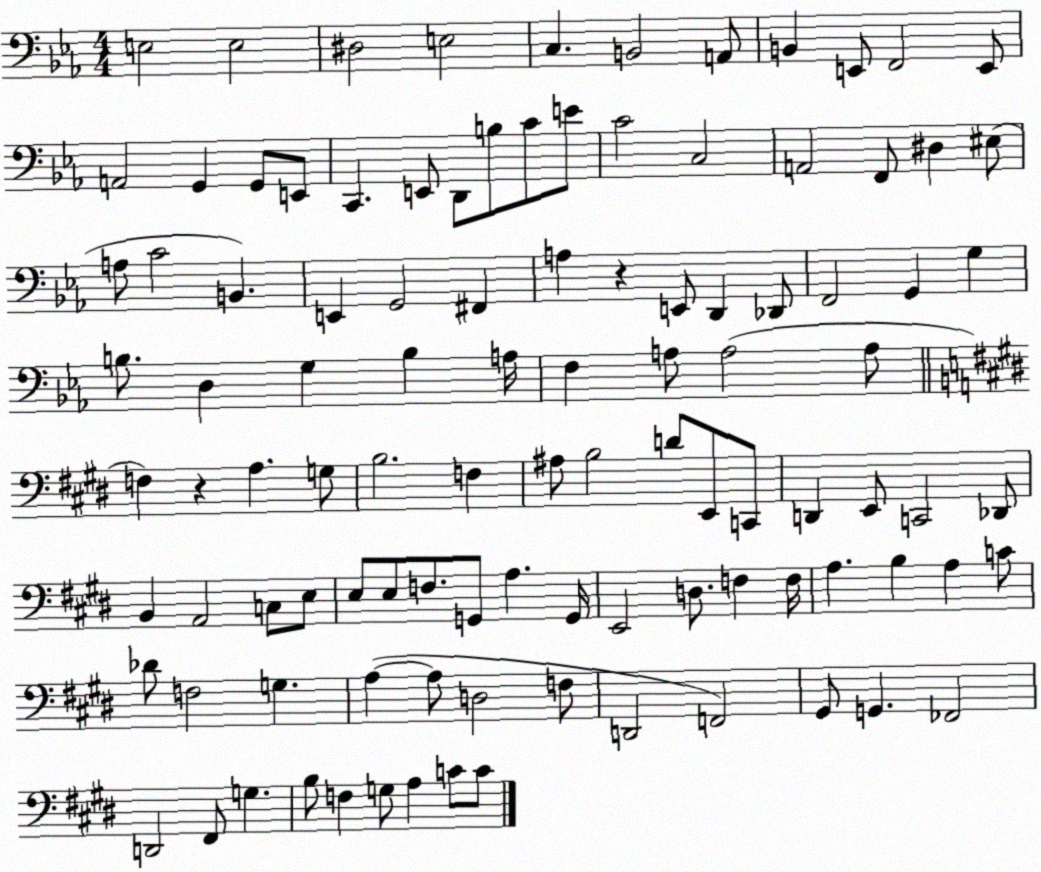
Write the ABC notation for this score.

X:1
T:
M:4/4
L:1/8
K:Eb clef=bass
=E,4 =E,4 | ^D,4 =E,4 | C,3 =B,,4 =A,, | =B,,2 =E,, F,,4 =E,, |
=A,,4 G,,2 G,, =E,, | C,,3 =E,, D,, =B, C =E | C4 C,4 | =A,,4 F,, ^D,2 (^E, |
=A, C4 =B,,3) | =E,,2 G,,4 ^F,,2 | =A,2 z2 =E,, D,,2 _D,, | F,,4 G,,2 G,2 |
=B,3/2 D,2 G,2 =B,2 =A,/2 | F,2 =A, (=A,4 =A, ||
K:E clef=bass
=F,2) z2 A,3 =G, | B,6 =F,2 | ^A, B,4 =D E,, =C,, | =D,,2 E,, =C,,4 _D,, |
B,,2 A,,4 =C, E, | E, E, =F,3/2 =G,, A,3 =G,,/2 | E,,4 =D,3/2 =F,2 =F,/2 | A,3 B,2 A,2 =C |
_D =F,4 =G,3 | (A,2- A, =D,4 =F, | =D,,4 =F,,4) | G,, =G,,3 _F,,4 |
=D,,4 F,, =G,3 | B, =F,2 =G, A,2 =C =C |]